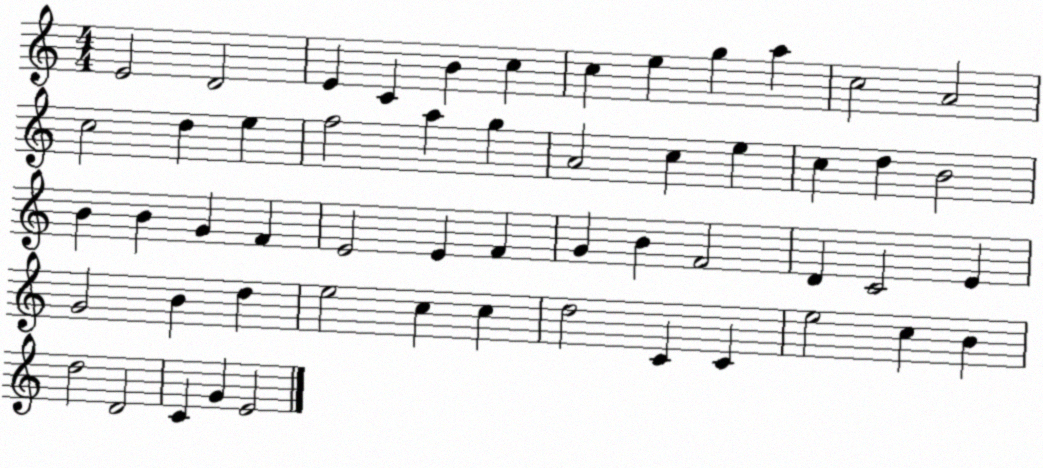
X:1
T:
M:4/4
L:1/8
K:C
E4 D4 | E2 C2 B2 c2 | c2 e2 g2 a2 | c4 A4 |
c4 d2 e2 | f4 a2 g2 | A4 c2 e2 | c2 d2 B4 |
B2 B2 G2 F2 | E4 E2 F2 | G2 B2 F4 | D2 C4 E2 |
G4 B2 d2 | e4 c2 c2 | d4 C2 C2 | e4 c2 B2 |
d4 D4 | C2 G2 E4 |]